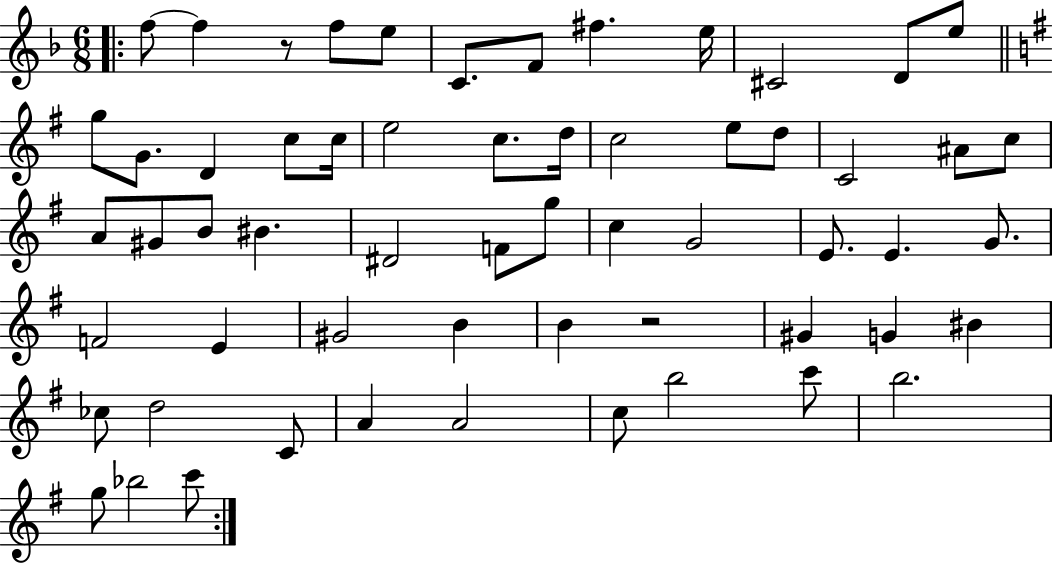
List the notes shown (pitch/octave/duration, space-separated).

F5/e F5/q R/e F5/e E5/e C4/e. F4/e F#5/q. E5/s C#4/h D4/e E5/e G5/e G4/e. D4/q C5/e C5/s E5/h C5/e. D5/s C5/h E5/e D5/e C4/h A#4/e C5/e A4/e G#4/e B4/e B#4/q. D#4/h F4/e G5/e C5/q G4/h E4/e. E4/q. G4/e. F4/h E4/q G#4/h B4/q B4/q R/h G#4/q G4/q B#4/q Cb5/e D5/h C4/e A4/q A4/h C5/e B5/h C6/e B5/h. G5/e Bb5/h C6/e